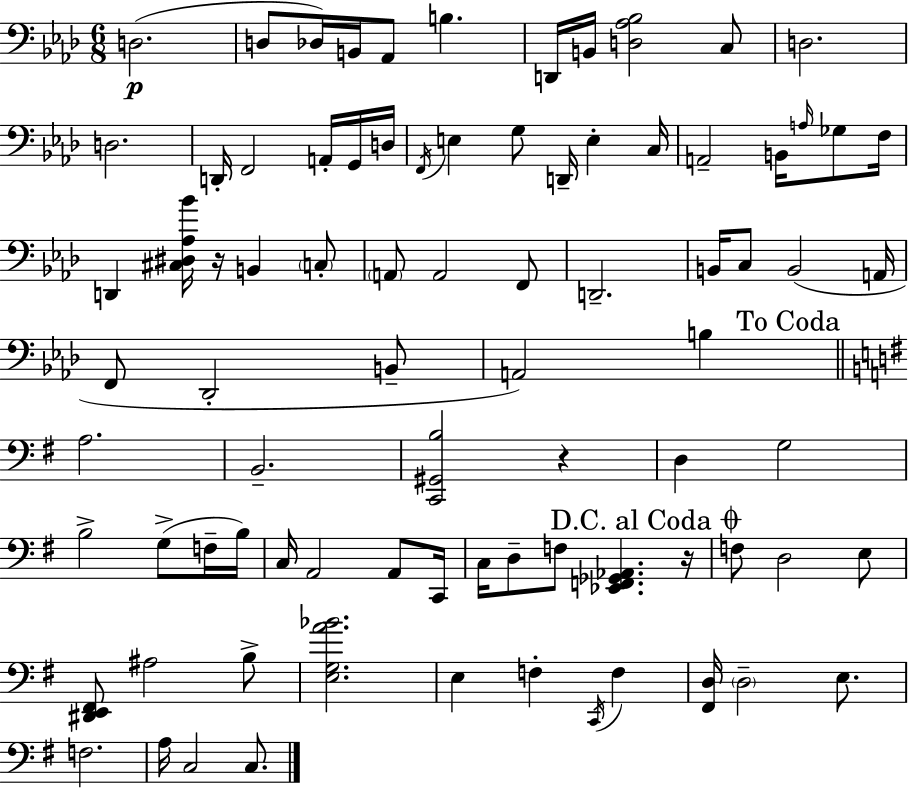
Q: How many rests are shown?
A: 3